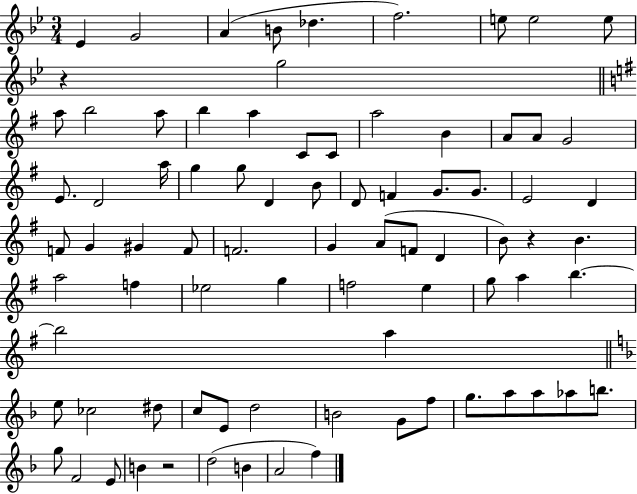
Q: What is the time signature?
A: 3/4